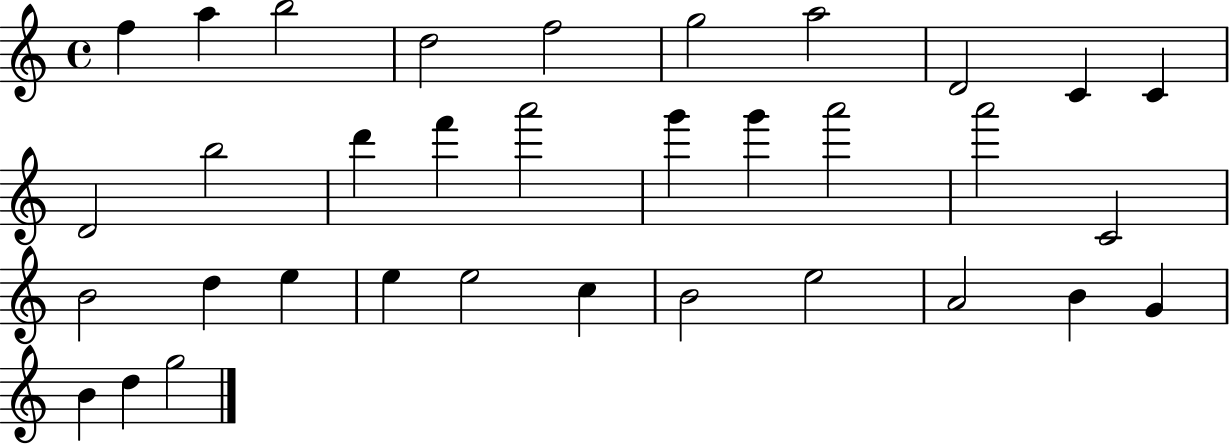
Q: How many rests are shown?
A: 0